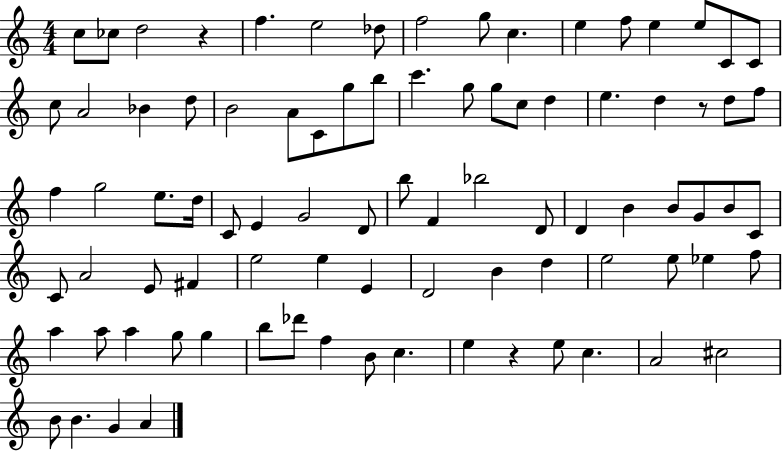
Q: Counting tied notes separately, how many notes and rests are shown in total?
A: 87